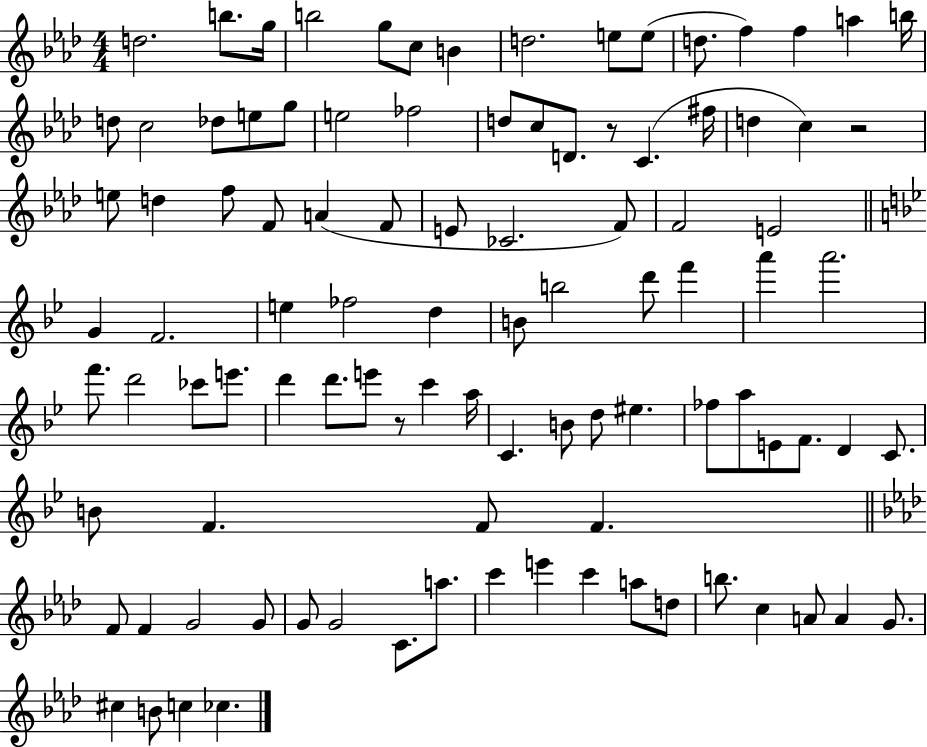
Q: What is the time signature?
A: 4/4